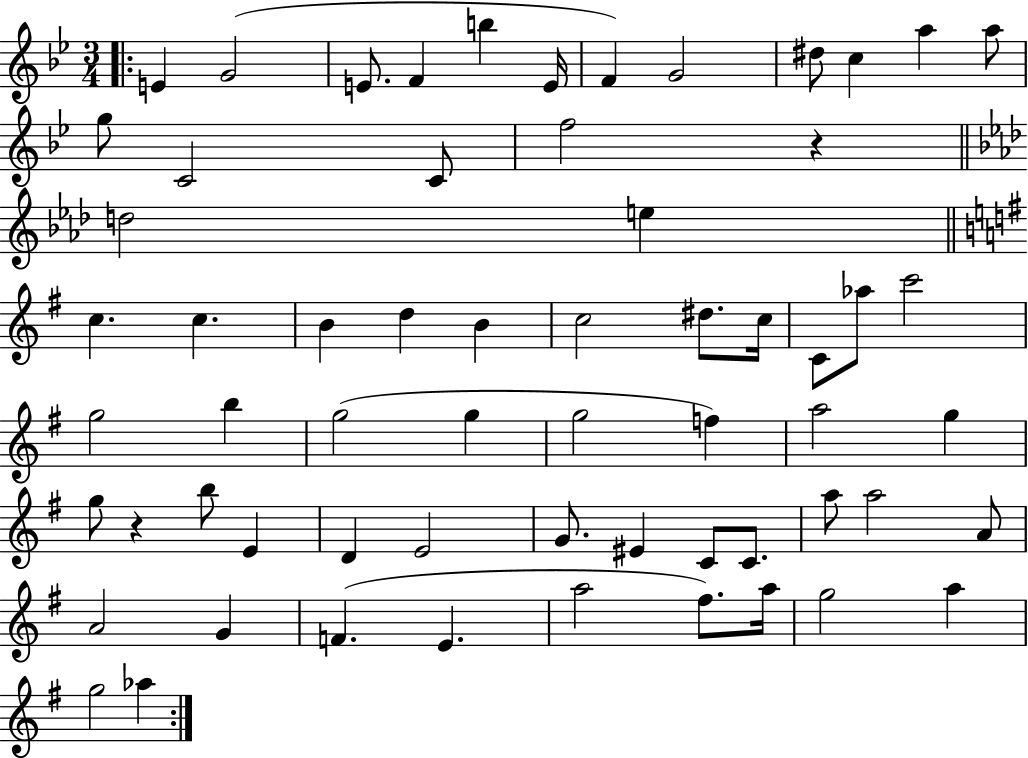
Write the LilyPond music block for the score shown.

{
  \clef treble
  \numericTimeSignature
  \time 3/4
  \key bes \major
  \repeat volta 2 { \bar ".|:" e'4 g'2( | e'8. f'4 b''4 e'16 | f'4) g'2 | dis''8 c''4 a''4 a''8 | \break g''8 c'2 c'8 | f''2 r4 | \bar "||" \break \key f \minor d''2 e''4 | \bar "||" \break \key g \major c''4. c''4. | b'4 d''4 b'4 | c''2 dis''8. c''16 | c'8 aes''8 c'''2 | \break g''2 b''4 | g''2( g''4 | g''2 f''4) | a''2 g''4 | \break g''8 r4 b''8 e'4 | d'4 e'2 | g'8. eis'4 c'8 c'8. | a''8 a''2 a'8 | \break a'2 g'4 | f'4.( e'4. | a''2 fis''8.) a''16 | g''2 a''4 | \break g''2 aes''4 | }
}